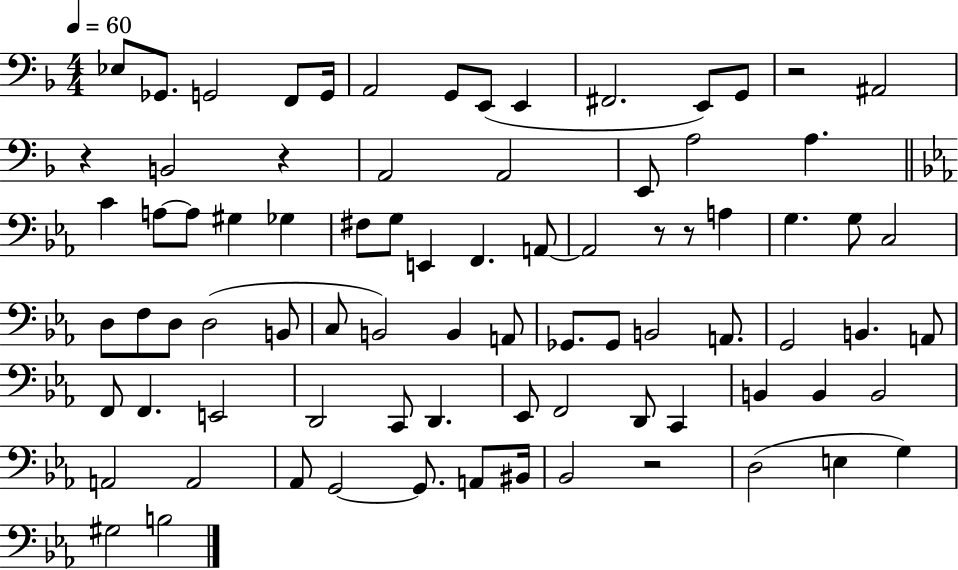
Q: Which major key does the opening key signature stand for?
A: F major